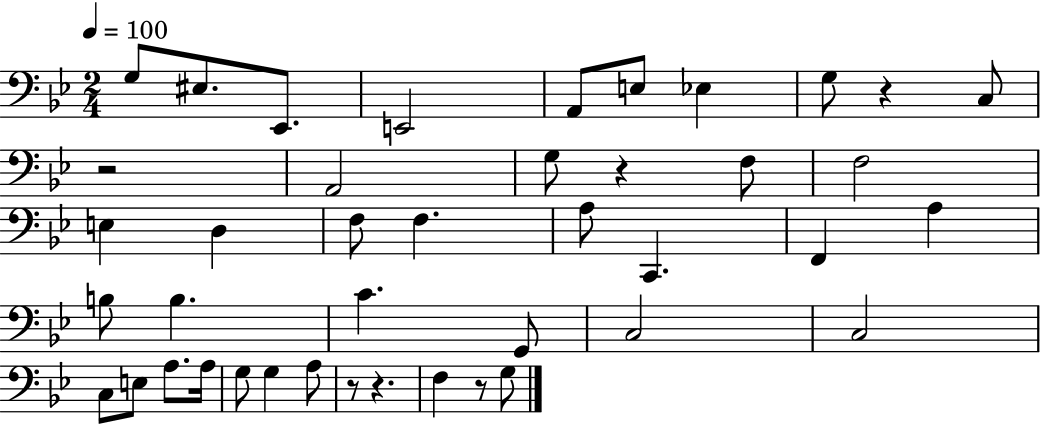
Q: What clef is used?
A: bass